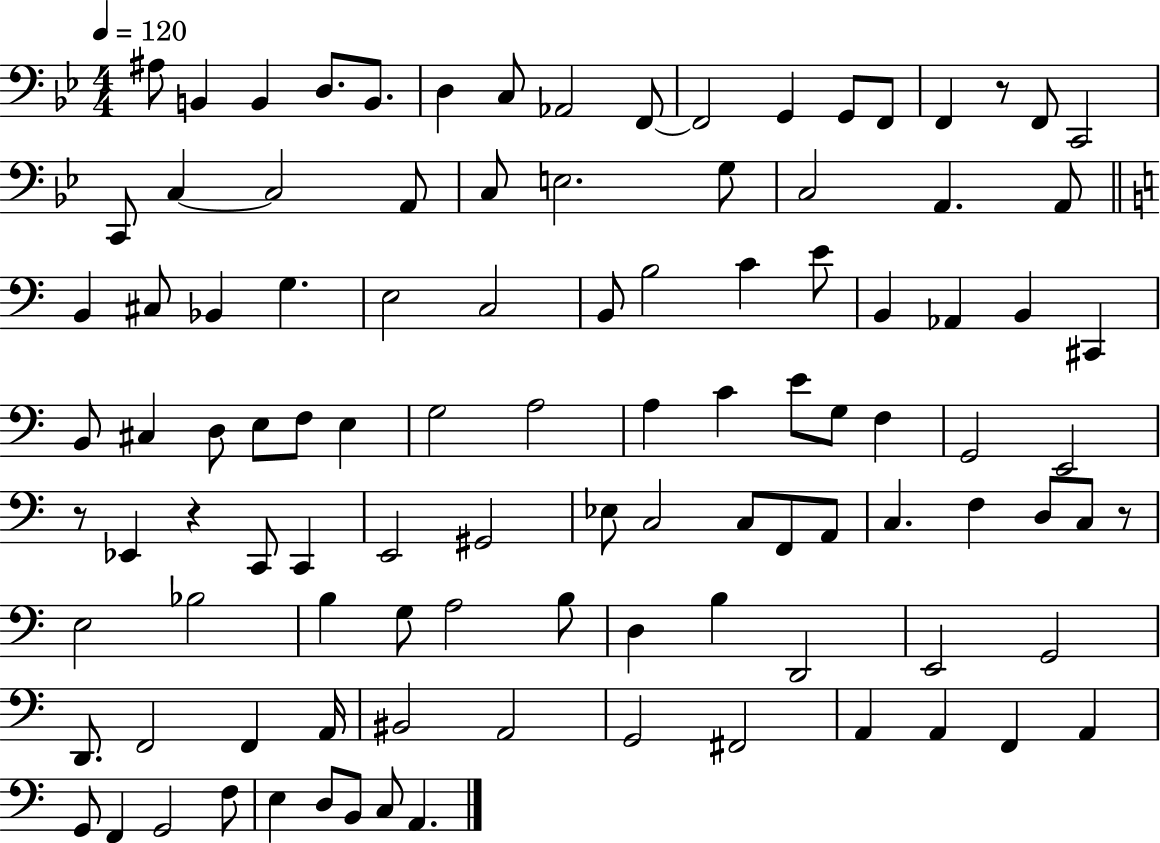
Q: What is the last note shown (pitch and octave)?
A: A2